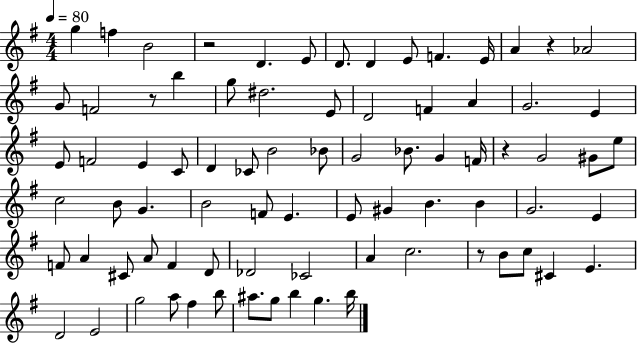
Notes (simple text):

G5/q F5/q B4/h R/h D4/q. E4/e D4/e. D4/q E4/e F4/q. E4/s A4/q R/q Ab4/h G4/e F4/h R/e B5/q G5/e D#5/h. E4/e D4/h F4/q A4/q G4/h. E4/q E4/e F4/h E4/q C4/e D4/q Cb4/e B4/h Bb4/e G4/h Bb4/e. G4/q F4/s R/q G4/h G#4/e E5/e C5/h B4/e G4/q. B4/h F4/e E4/q. E4/e G#4/q B4/q. B4/q G4/h. E4/q F4/e A4/q C#4/e A4/e F4/q D4/e Db4/h Cb4/h A4/q C5/h. R/e B4/e C5/e C#4/q E4/q. D4/h E4/h G5/h A5/e F#5/q B5/e A#5/e. G5/e B5/q G5/q. B5/s